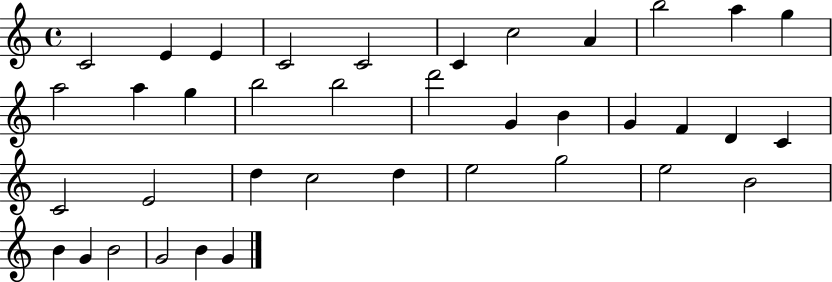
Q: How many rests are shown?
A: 0